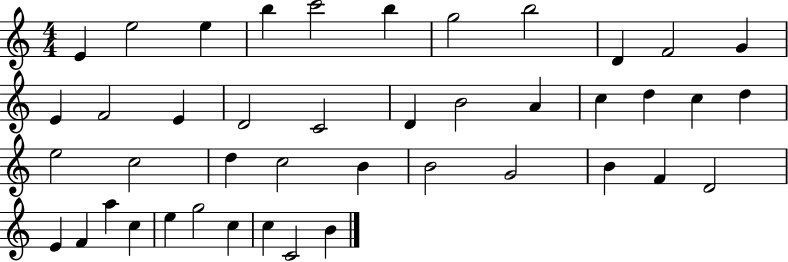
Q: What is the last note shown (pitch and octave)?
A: B4